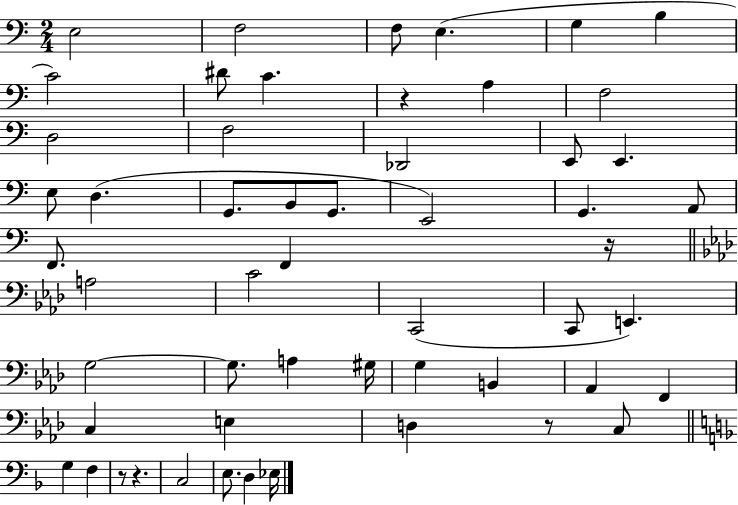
{
  \clef bass
  \numericTimeSignature
  \time 2/4
  \key c \major
  e2 | f2 | f8 e4.( | g4 b4 | \break c'2) | dis'8 c'4. | r4 a4 | f2 | \break d2 | f2 | des,2 | e,8 e,4. | \break e8 d4.( | g,8. b,8 g,8. | e,2) | g,4. a,8 | \break f,8. f,4 r16 | \bar "||" \break \key f \minor a2 | c'2 | c,2( | c,8 e,4.) | \break g2~ | g8. a4 gis16 | g4 b,4 | aes,4 f,4 | \break c4 e4 | d4 r8 c8 | \bar "||" \break \key f \major g4 f4 | r8 r4. | c2 | e8. d4 ees16 | \break \bar "|."
}